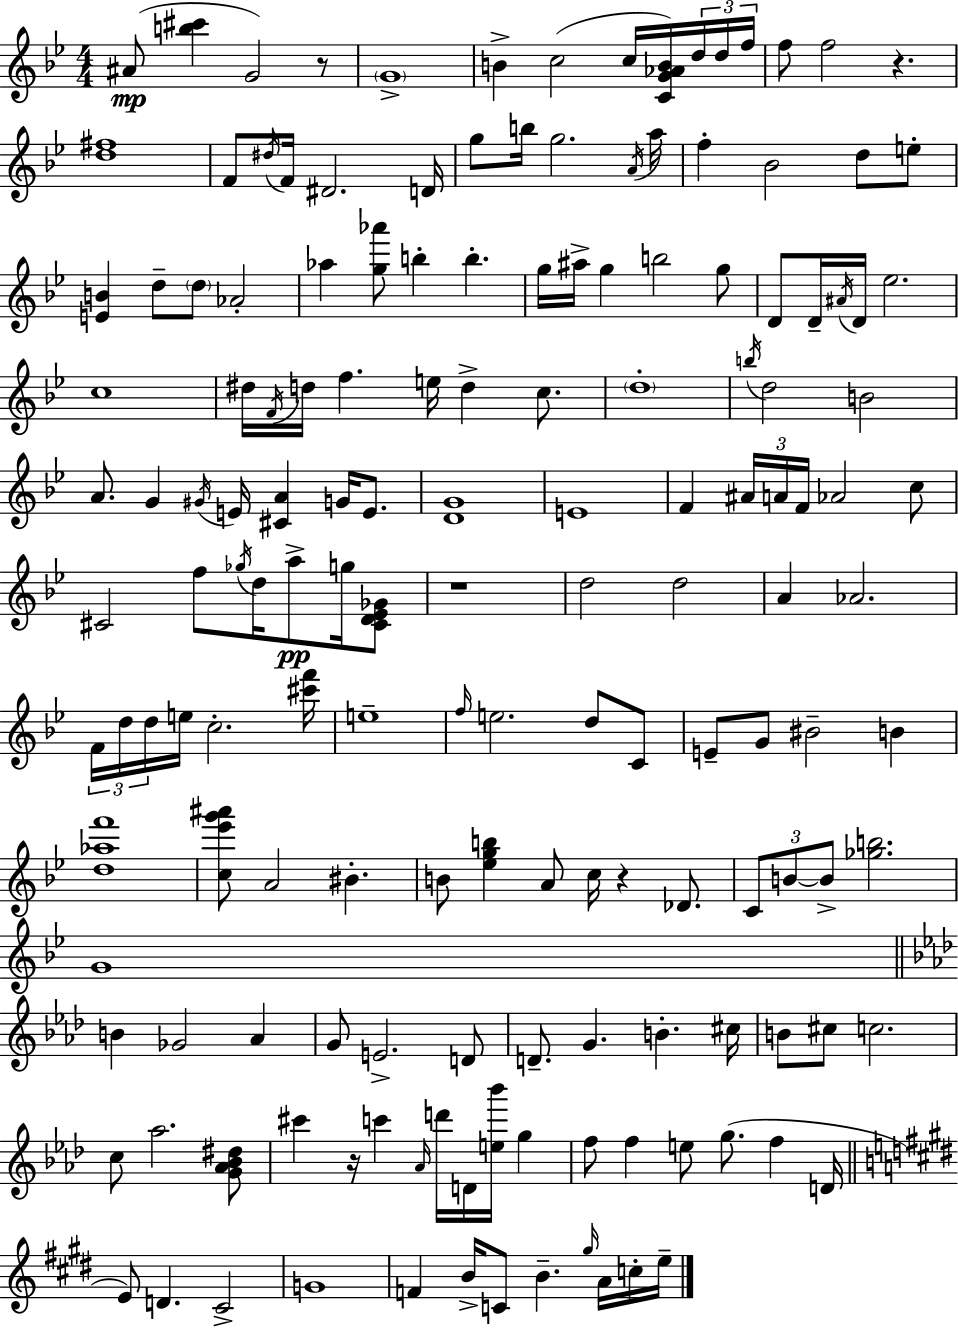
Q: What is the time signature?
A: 4/4